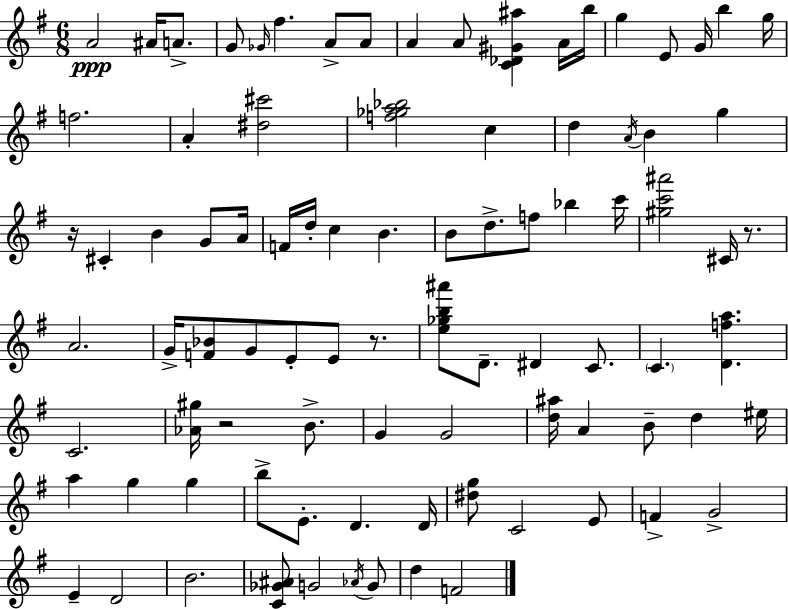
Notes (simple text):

A4/h A#4/s A4/e. G4/e {Gb4/s} F#5/q. A4/e A4/e A4/q A4/e [C4,Db4,G#4,A#5]/q A4/s B5/s G5/q E4/e G4/s B5/q G5/s F5/h. A4/q [D#5,C#6]/h [F5,Gb5,A5,Bb5]/h C5/q D5/q {A4/s} B4/q G5/q R/s C#4/q B4/q G4/e A4/s F4/s D5/s C5/q B4/q. B4/e D5/e. F5/e Bb5/q C6/s [G#5,C6,A#6]/h C#4/s R/e. A4/h. G4/s [F4,Bb4]/e G4/e E4/e E4/e R/e. [E5,Gb5,B5,A#6]/e D4/e. D#4/q C4/e. C4/q. [D4,F5,A5]/q. C4/h. [Ab4,G#5]/s R/h B4/e. G4/q G4/h [D5,A#5]/s A4/q B4/e D5/q E#5/s A5/q G5/q G5/q B5/e E4/e. D4/q. D4/s [D#5,G5]/e C4/h E4/e F4/q G4/h E4/q D4/h B4/h. [C4,Gb4,A#4]/e G4/h {Ab4/s} G4/e D5/q F4/h